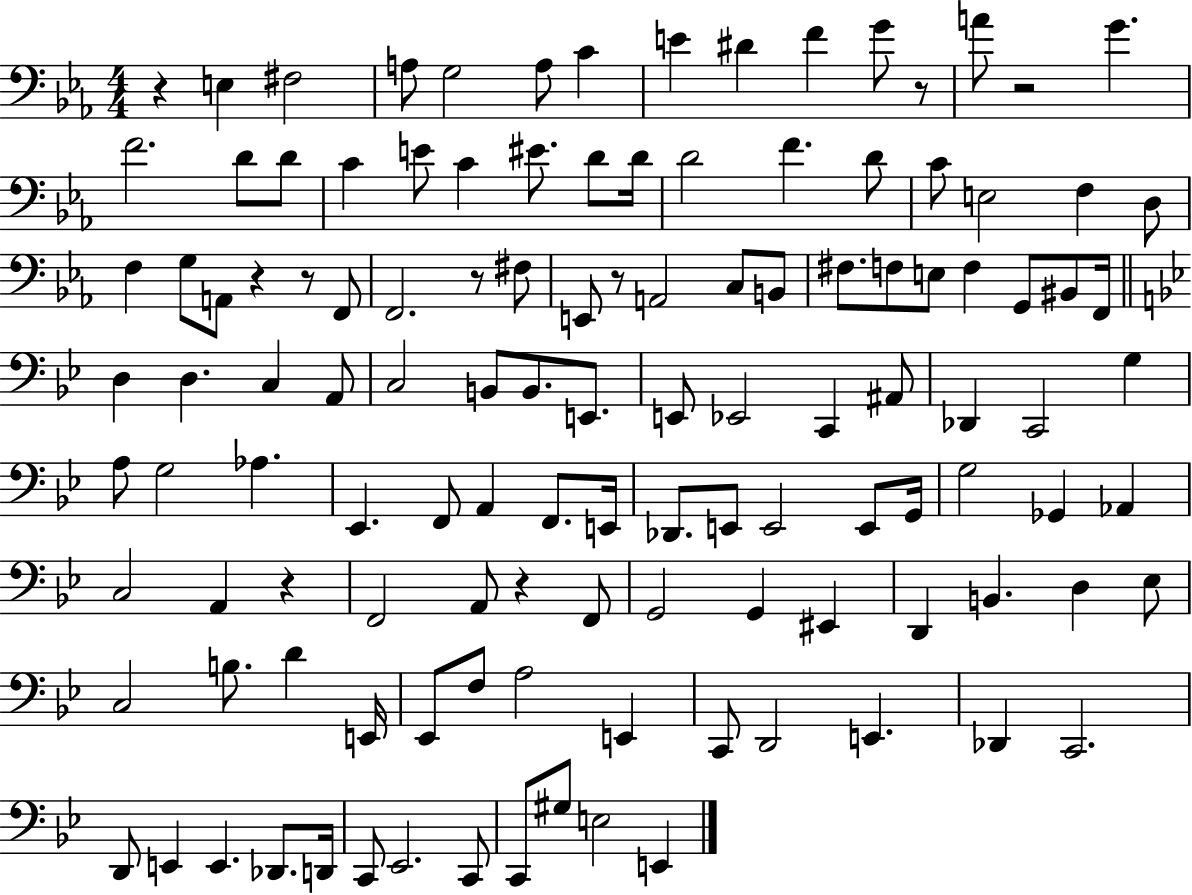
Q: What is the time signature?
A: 4/4